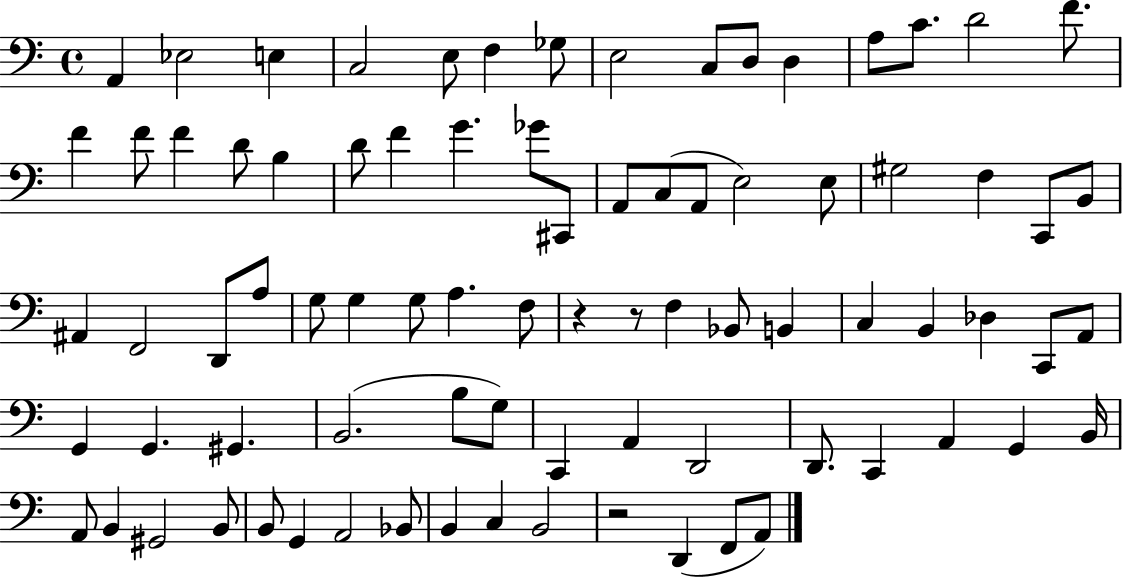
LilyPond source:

{
  \clef bass
  \time 4/4
  \defaultTimeSignature
  \key c \major
  a,4 ees2 e4 | c2 e8 f4 ges8 | e2 c8 d8 d4 | a8 c'8. d'2 f'8. | \break f'4 f'8 f'4 d'8 b4 | d'8 f'4 g'4. ges'8 cis,8 | a,8 c8( a,8 e2) e8 | gis2 f4 c,8 b,8 | \break ais,4 f,2 d,8 a8 | g8 g4 g8 a4. f8 | r4 r8 f4 bes,8 b,4 | c4 b,4 des4 c,8 a,8 | \break g,4 g,4. gis,4. | b,2.( b8 g8) | c,4 a,4 d,2 | d,8. c,4 a,4 g,4 b,16 | \break a,8 b,4 gis,2 b,8 | b,8 g,4 a,2 bes,8 | b,4 c4 b,2 | r2 d,4( f,8 a,8) | \break \bar "|."
}